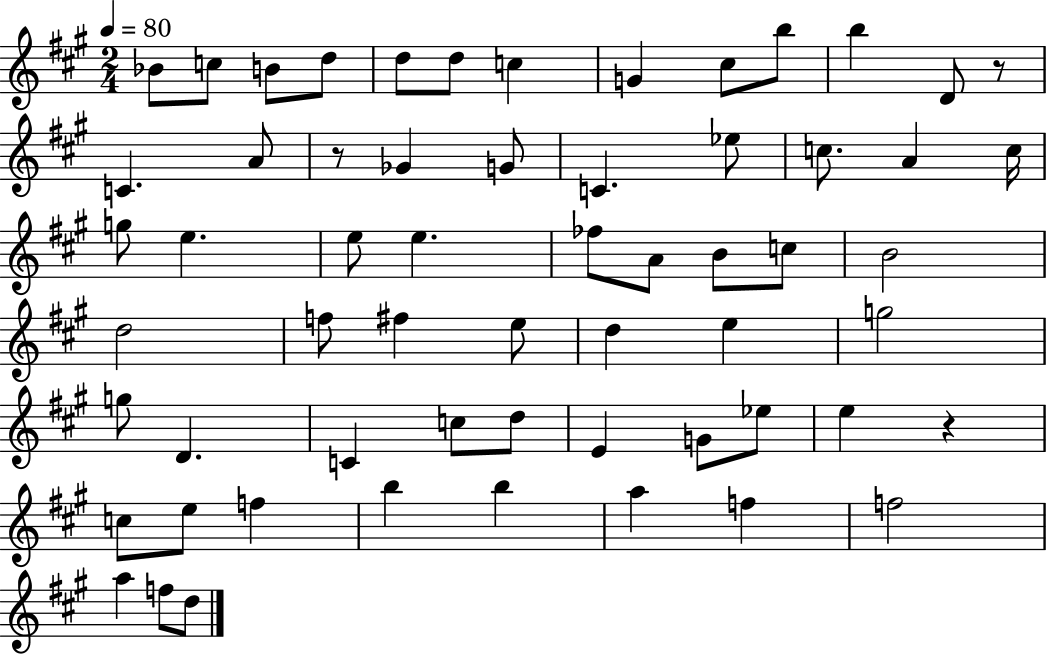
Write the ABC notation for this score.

X:1
T:
M:2/4
L:1/8
Q:1/4=80
K:A
_B =c =B d | d d =c2 | =G2 c b | b2 D z |
=C3 A | z _G2 =G | =C3 _e | =c3/2 A2 =c/2 |
=g e3 | e e3 | _f A B =c | B4 |
d4 | =f ^f2 e | d2 e2 | =g4 |
=g D3 | =C2 =c d | E2 =G _e | e2 z2 |
=c e =f2 | b2 b2 | a2 =f2 | =f4 |
a2 =f d |]